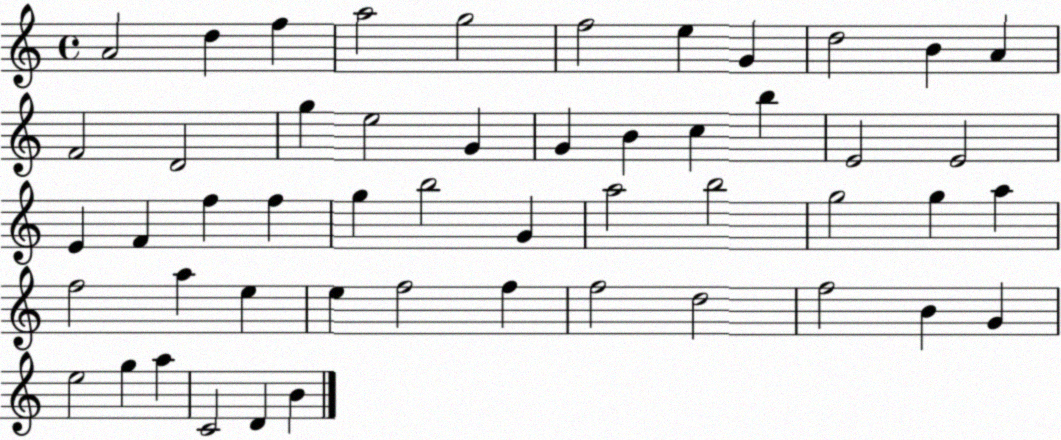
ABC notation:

X:1
T:
M:C
L:1/8
K:C
A4 d2 f2 | a4 g4 | f4 e2 G2 | d4 B2 A2 |
F4 D4 | g2 e4 G2 | G2 B2 c2 b2 | E4 E4 |
E2 F2 f2 f2 | g2 b4 G2 | a4 b4 | g4 g2 a2 |
f4 a2 e2 | e2 f4 f2 | f4 d4 | f4 B2 G2 |
e4 g2 a2 | C4 D2 B2 |]